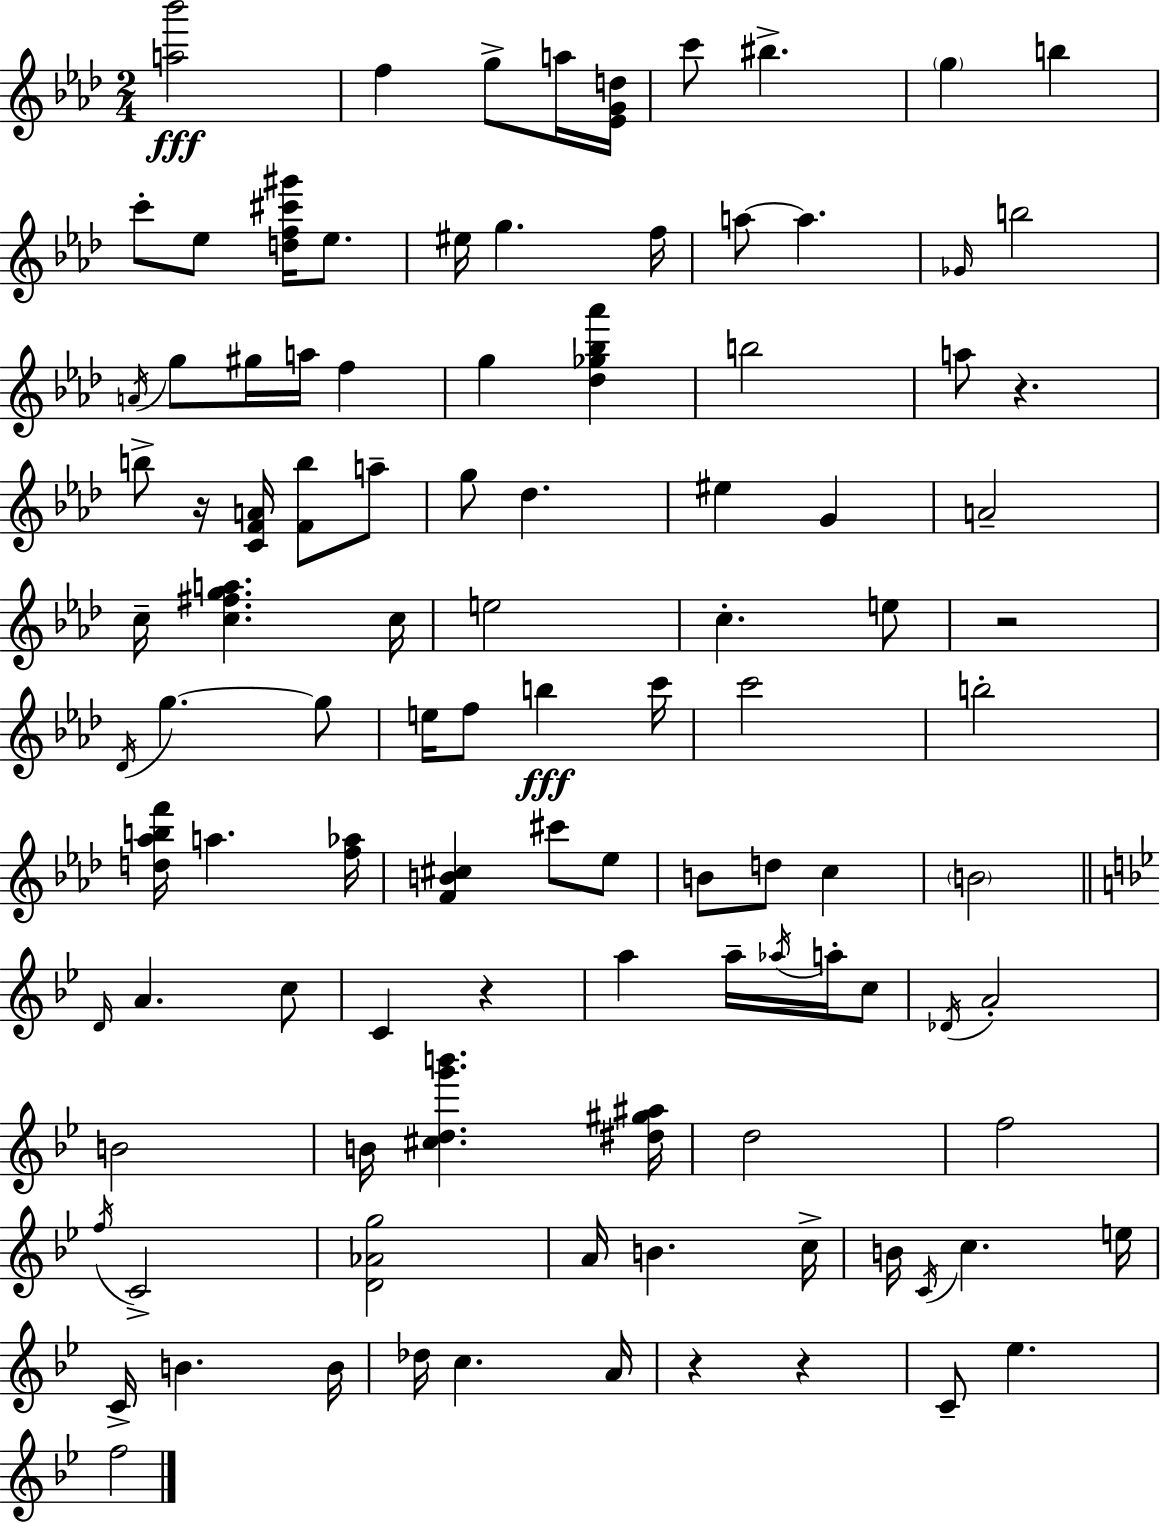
X:1
T:
M:2/4
L:1/8
K:Fm
!fff![=ab']4 | f2 !accent!g =a/2 [EG=d]/2 | c' !accent!^b3 | g2 =b2 |
.c' e [=df^c'^g']/2 e3/2 | ^e/2 g3 f/2 | =a- =a3 | {_G/2} =b4 |
{/=A/2} g ^g/2 =a/2 f2 | g2 [d_gba']2 | =b4 | =a z3 |
!accent!=b z/2 [CF=A]/2 [F=b] !tenuto!=a | g d3 | ^e2 G2 | !tenuto!=A4 |
!tenuto!c/2 [c^fg=a]3 c/2 | =e4 | .c3 =e | z4 |
{/D/2} g3- g | =e/2 f !fff!=b2 c'/2 | c'4 | .=b4 |
[=da=bf']/2 =a3 [f_a]/2 | [F=B^c]2 ^c' e | =B =d c2 | =B4 ||
K:Gm
{D/2} A3 c | C2 z2 | a2 !tenuto!a/2 {/_a/2} .=a/2 c | {/_D/2} .A4 |
=B4 | =B/2 [^cdg'=b']3 [^d^g^a]/2 | d4 | f4 |
{/f/2} !accent!C4 | [D_Ag]4 | A/2 =B3 !accent!c/2 | =B/2 {/C/2} c3 =e/2 |
!accent!C/2 =B3 =B/2 | _d/2 c3 A/2 | z2 z2 | !tenuto!C e3 |
f4 |]